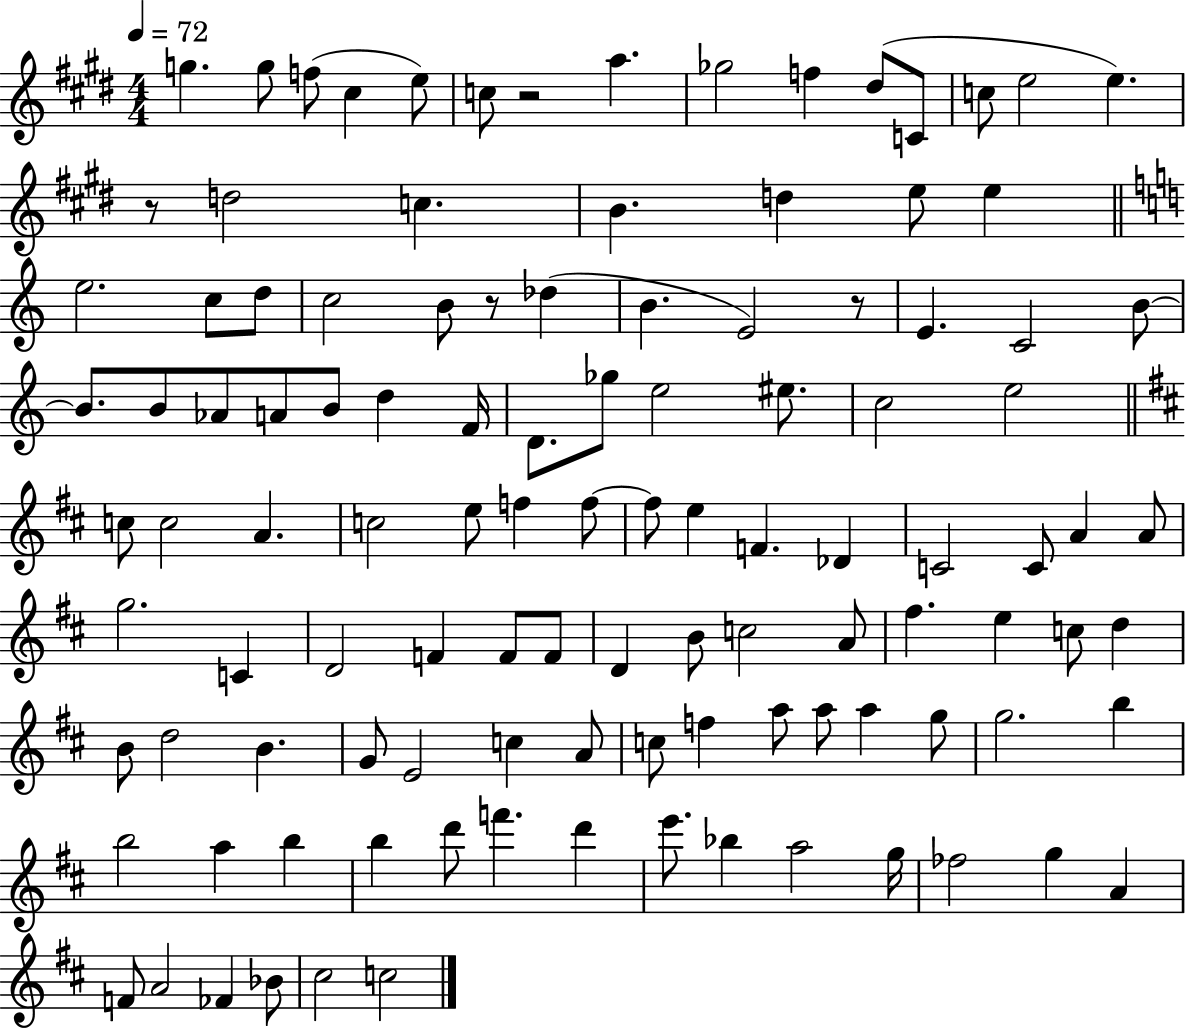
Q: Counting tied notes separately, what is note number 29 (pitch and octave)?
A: E4